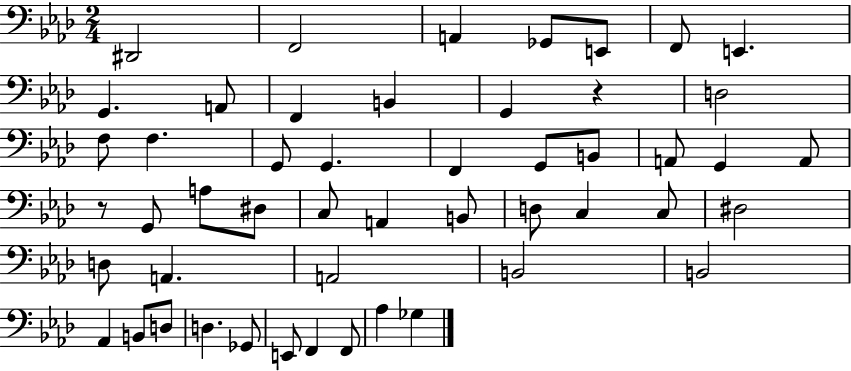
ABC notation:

X:1
T:
M:2/4
L:1/8
K:Ab clef=bass
^D,,4 | F,,4 | =A,,2 _G,, =E,, | F,, =E,,3 |
G,,3 =A,, | F,,2 =B,,2 | G,,2 z2 | =D,4 |
F, F,3 | G,, G,,3 | F,,2 G,, =B,, | =A,, G,,2 =A,, |
z G,, =A, ^D, | C, =A,,2 =B,, | =D, C,2 C, | ^D,4 |
=D, =A,,3 | =A,,4 | =B,,4 | =B,,4 |
A,,2 =B,, =D, | =D,3 _G,, | =E,, F,,2 F,, | A,2 _G,2 |]